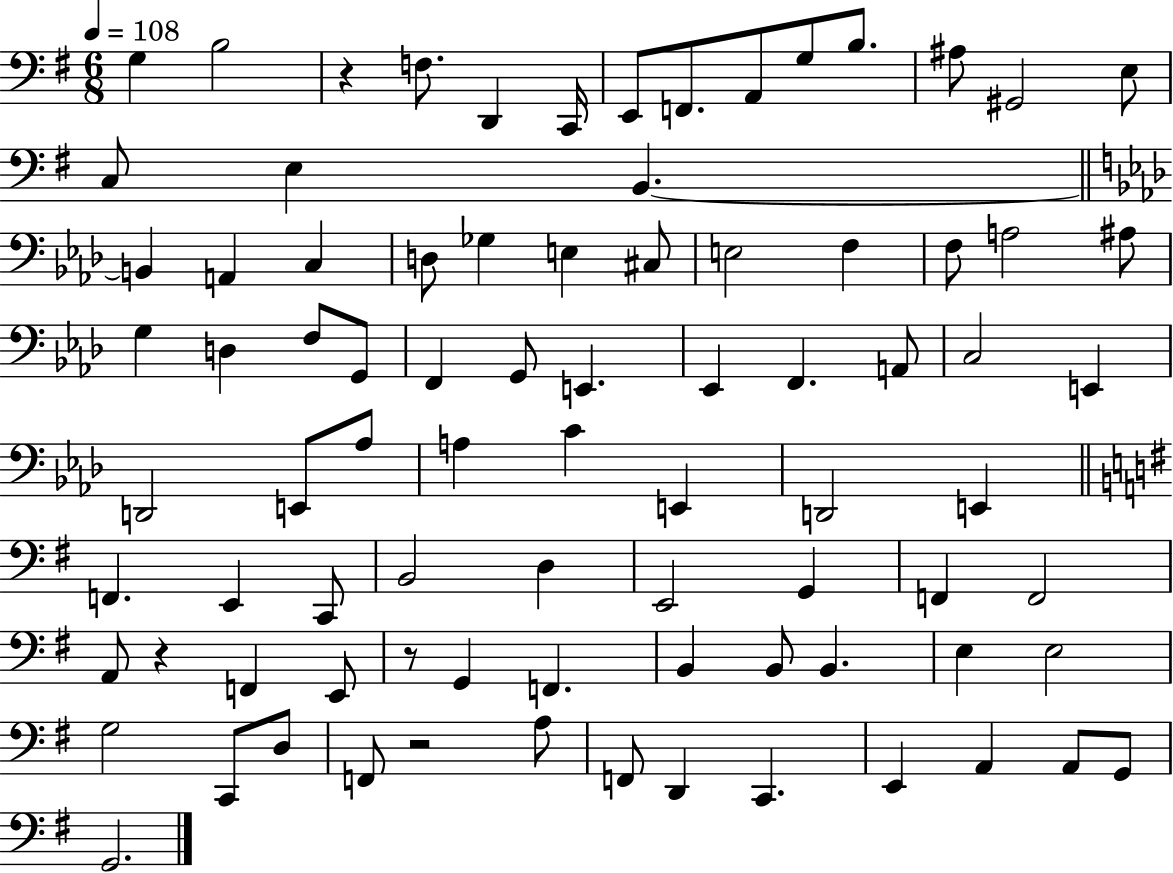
X:1
T:
M:6/8
L:1/8
Q:1/4=108
K:G clef=bass
G,2 B,4 | z2 =F,3/2 D,,2 C,,/2 | E,, =F,,3/2 A,, G, B,3/2 | ^A, ^G,,4 E, |
C, E,2 B,,3- ||
K:Ab clef=bass
=B,,2 =A,,2 C,2 | =D, _G,2 =E,2 ^C, | =E,4 F,2 | F, =A,4 ^A, |
G,2 =D,2 F, G,, | F,,2 G,, =E,,3 | E,,2 F,,3 =A,, | C,4 =E,,2 |
=D,,4 =E,, A, | =A,2 C2 =E,,2 | =D,,4 =E,,2 ||
K:G clef=bass
=F,,3 E,,2 C,, | B,,4 D,2 | E,,4 G,,2 | =F,,2 =F,,4 |
A,, z2 =F,,2 E,, | z G,,2 =F,,3 | B,,2 B,, B,,3 | E,2 E,4 |
G,4 C,, D, | =F,, z4 A, | =F,, D,,2 C,,3 | E,,2 A,,2 A,, G,, |
G,,6 |]